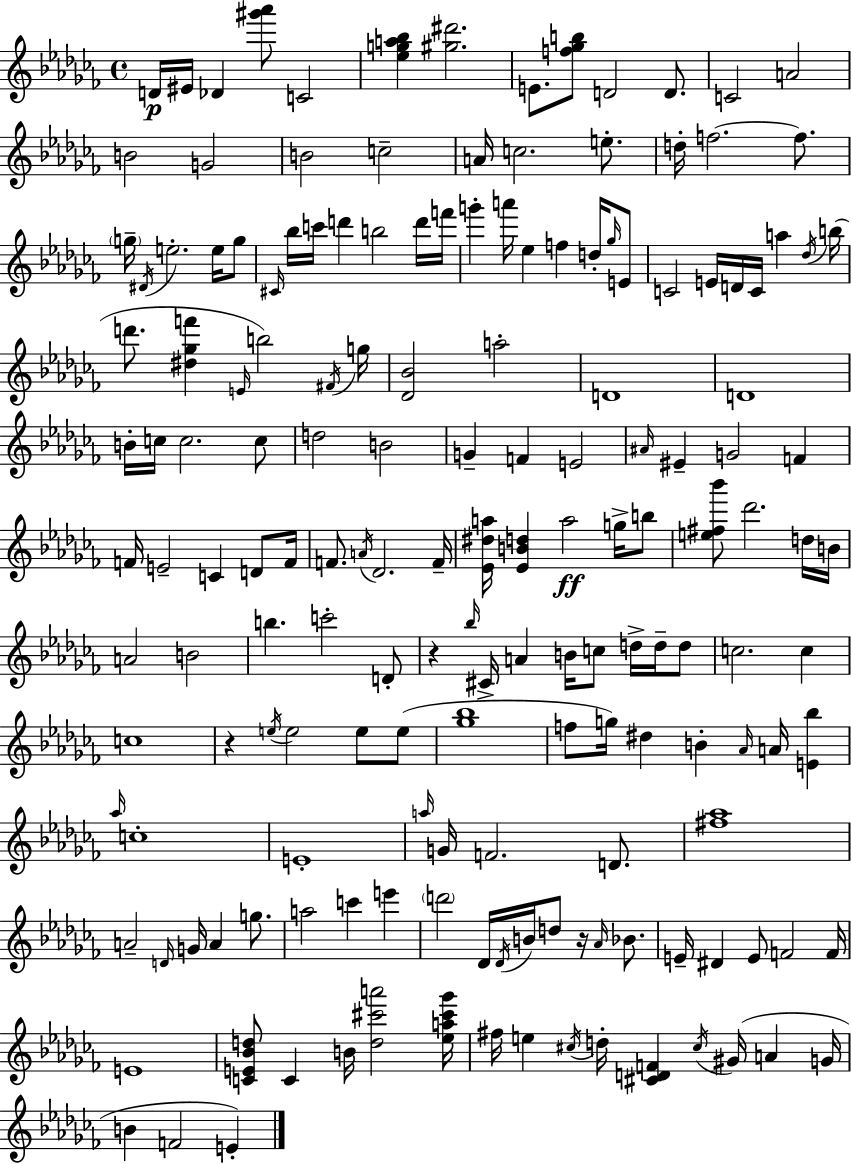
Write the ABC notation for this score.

X:1
T:
M:C
L:1/8
K:Abm
!p!=D/2 ^E/2 _D2 [^g'a'] =C4 | [e=g=ab]2 [^g^d']6 | =E3/2 [=fg=b] =D4 =D3/2 | =C4 =A4 |
=B4 =G4 | =B4 !tenuto!=c4 | =A/2 =c6 .=e3/2 | .=d/2 =f6- =f3/2 |
!tenuto!=g/2 {/^D/2} .=e6 =e/2 =g | {^C/2} b/2 =c'/2 =d'2 =b4 =d'/2 =f'/2 | .=g'2 =a'/2 e2 =f2 .=d/2 {_g/2} =E | =C4 =E/2 =D/2 =C/2 =a2 {/_d/2} (=b/2 |
=d'3/2 [^dg=f']2 {=E/2} =b4) {/^F/2} =g/2 | [DB]4 .=a4 | =D8 | =D8 |
.=B/2 =c/2 =c6 =c | =d4 =B4 | !tenuto!=G2 =F2 =E4 | {^A/2} !tenuto!^E2 =G4 =F2 |
=F/2 !tenuto!=E4 =C2 =D =F/2 | =F3/2 {/=A/2} D6 !tenuto!=F/2 | [E^d=a]/2 [E=B=d]2 !ff!=a4 !accent!=g/2 =b | [=e^fb'] d'6 =d/2 =B/2 |
=A4 =B4 | =b3 .=c'4 .=D | z2 {b/2} !accent!^C/2 =A2 =B/2 =c !accent!=d/2 !tenuto!=d/2 =d | =c6 =c2 |
=c8 | z2 {/=e/2} =e4 =e (=e | [gb]8 | =f =g/2) ^d2 .=B2 {A/2} =A/2 [=E_b]2 |
{a/2} .=c8 | .=E8 | {=a/2} =G/2 =F6 =D3/2 | [^fa]8 |
!tenuto!=A4 {=D/2} =G/2 =A2 =g3/2 | =a4 =c'2 =e'2 | =d'4 _D/2 {/_D/2} =B/2 =d z/2 {A/2} _B3/2 | !tenuto!=E/2 ^D2 =E =F4 =F/2 |
=E8 | [=C=EB=d] =C2 =B/2 [=d^c'=a']4 [_e=a^c'g']/2 | ^f/2 =e2 {/^c/2} .=d/2 [^C=D=F]2 {/^c/2} (^G/2 =A2 =G/2 | =B2 =F4 .=E2) |]